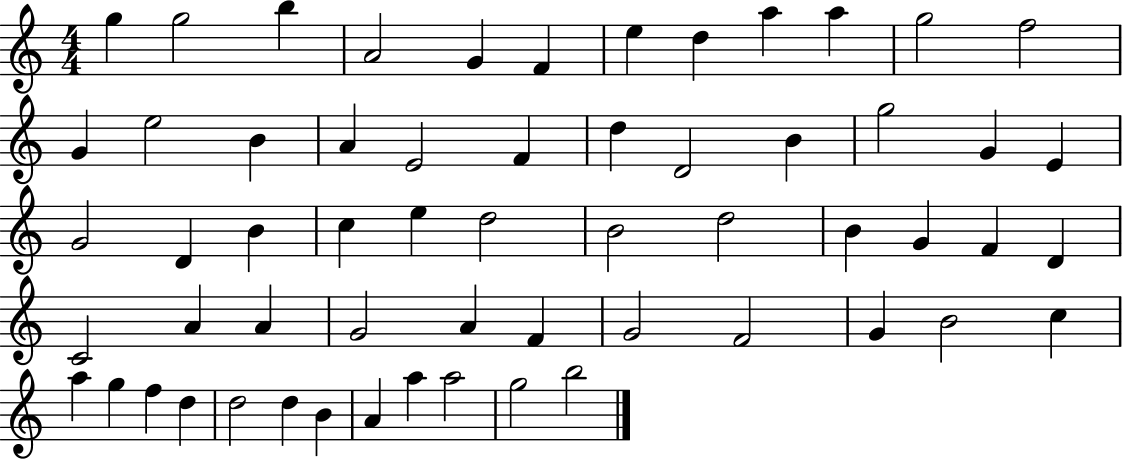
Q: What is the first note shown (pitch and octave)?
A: G5